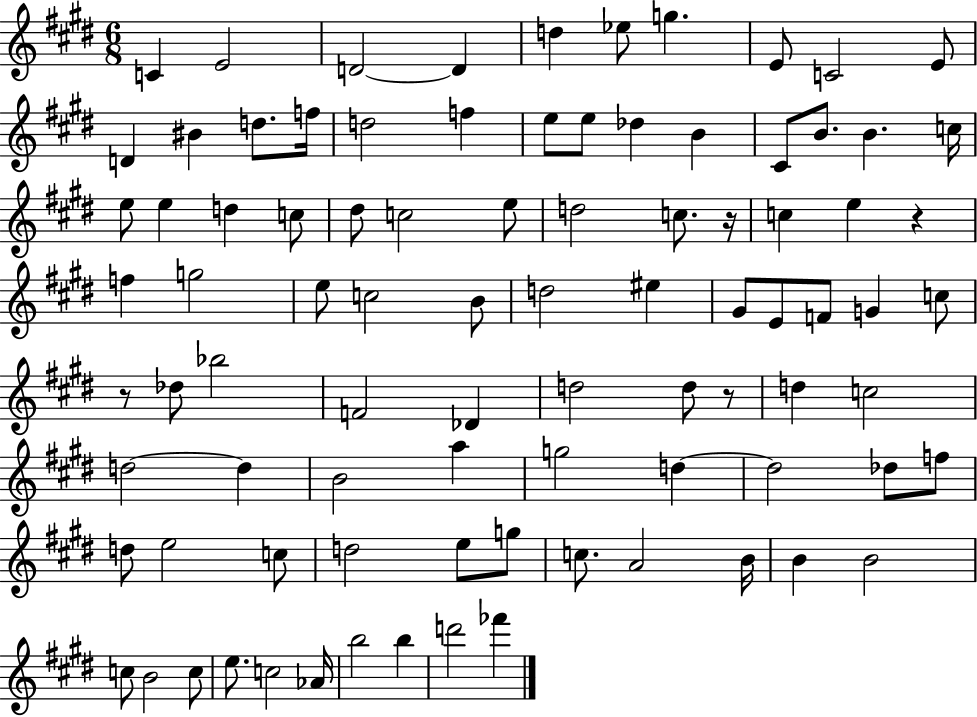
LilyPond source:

{
  \clef treble
  \numericTimeSignature
  \time 6/8
  \key e \major
  c'4 e'2 | d'2~ d'4 | d''4 ees''8 g''4. | e'8 c'2 e'8 | \break d'4 bis'4 d''8. f''16 | d''2 f''4 | e''8 e''8 des''4 b'4 | cis'8 b'8. b'4. c''16 | \break e''8 e''4 d''4 c''8 | dis''8 c''2 e''8 | d''2 c''8. r16 | c''4 e''4 r4 | \break f''4 g''2 | e''8 c''2 b'8 | d''2 eis''4 | gis'8 e'8 f'8 g'4 c''8 | \break r8 des''8 bes''2 | f'2 des'4 | d''2 d''8 r8 | d''4 c''2 | \break d''2~ d''4 | b'2 a''4 | g''2 d''4~ | d''2 des''8 f''8 | \break d''8 e''2 c''8 | d''2 e''8 g''8 | c''8. a'2 b'16 | b'4 b'2 | \break c''8 b'2 c''8 | e''8. c''2 aes'16 | b''2 b''4 | d'''2 fes'''4 | \break \bar "|."
}